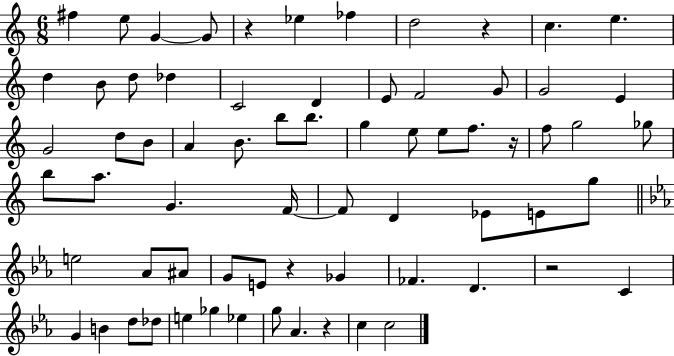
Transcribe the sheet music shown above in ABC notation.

X:1
T:
M:6/8
L:1/8
K:C
^f2 e G2- G | z2 _e2 _f2 | d4 z2 | c3 e3 |
d2 B d _d2 | C4 D2 | E F4 G | G4 E2 |
G4 d B | A2 B3/2 b b3/2 | g2 e e f3/2 z/2 | f g4 _g |
b a3/2 G3 F/2- | F D2 _E =E g ||
K:Cm
=e4 A ^A | G =E z2 _G2 | _F3 D3 | z4 C2 |
G2 =B2 d _d | =e2 _g2 _e2 | g A3 z2 | c2 c4 |]